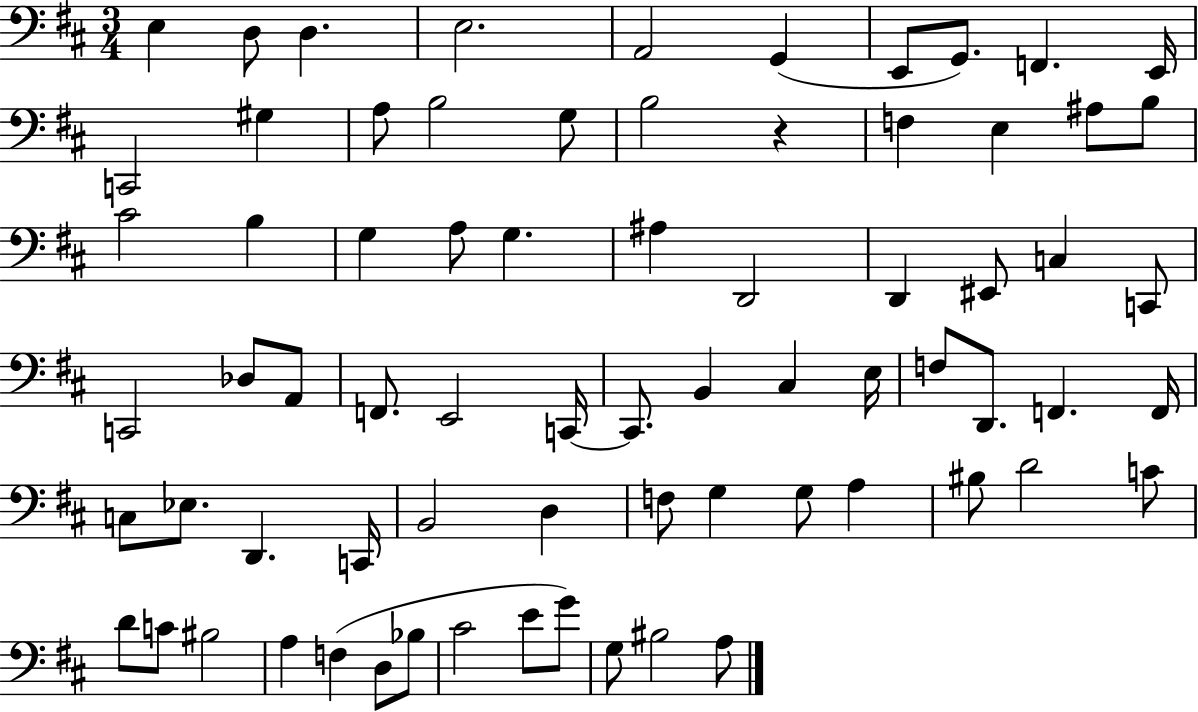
E3/q D3/e D3/q. E3/h. A2/h G2/q E2/e G2/e. F2/q. E2/s C2/h G#3/q A3/e B3/h G3/e B3/h R/q F3/q E3/q A#3/e B3/e C#4/h B3/q G3/q A3/e G3/q. A#3/q D2/h D2/q E#2/e C3/q C2/e C2/h Db3/e A2/e F2/e. E2/h C2/s C2/e. B2/q C#3/q E3/s F3/e D2/e. F2/q. F2/s C3/e Eb3/e. D2/q. C2/s B2/h D3/q F3/e G3/q G3/e A3/q B#3/e D4/h C4/e D4/e C4/e B#3/h A3/q F3/q D3/e Bb3/e C#4/h E4/e G4/e G3/e B#3/h A3/e